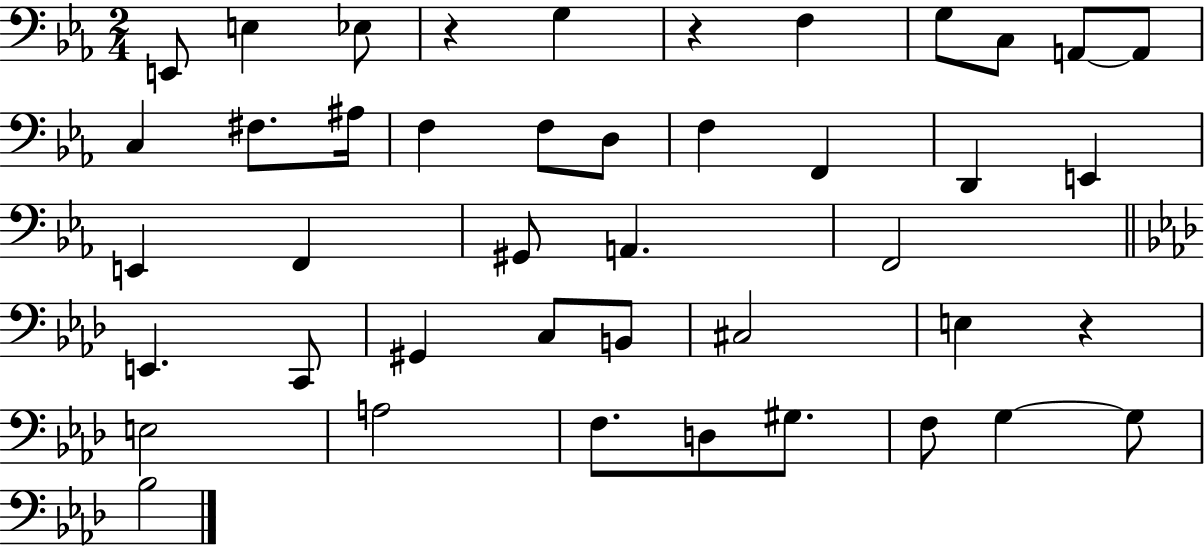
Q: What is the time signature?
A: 2/4